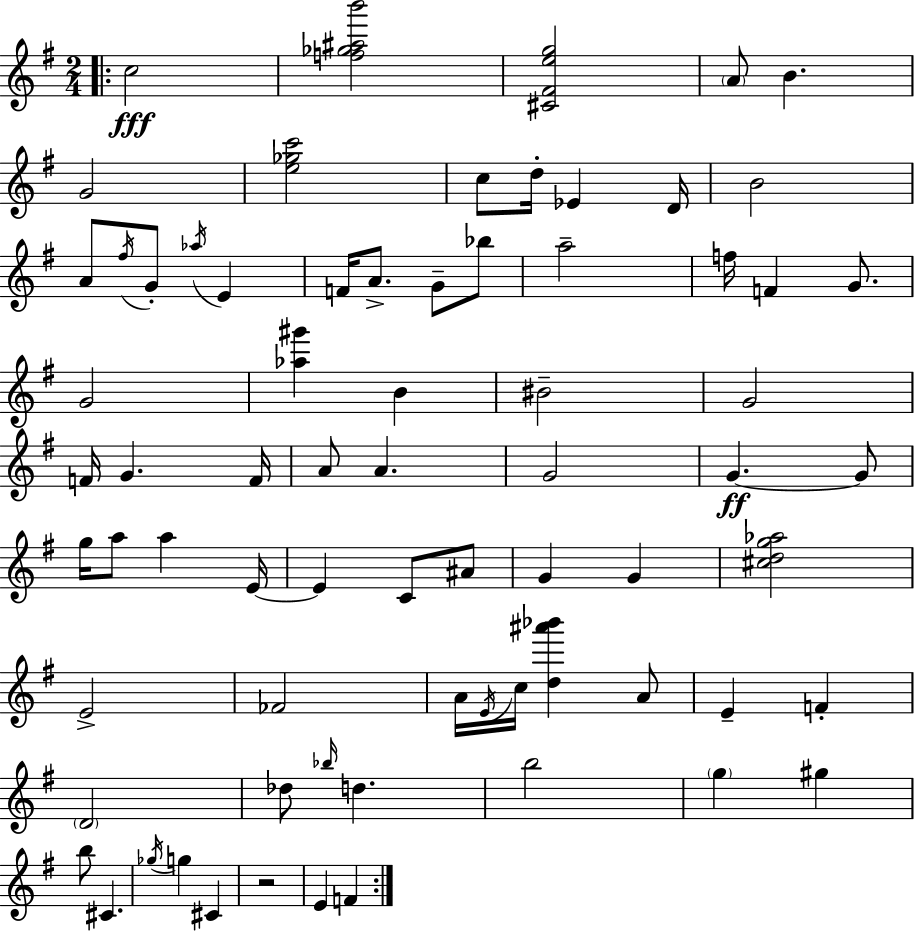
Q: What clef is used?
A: treble